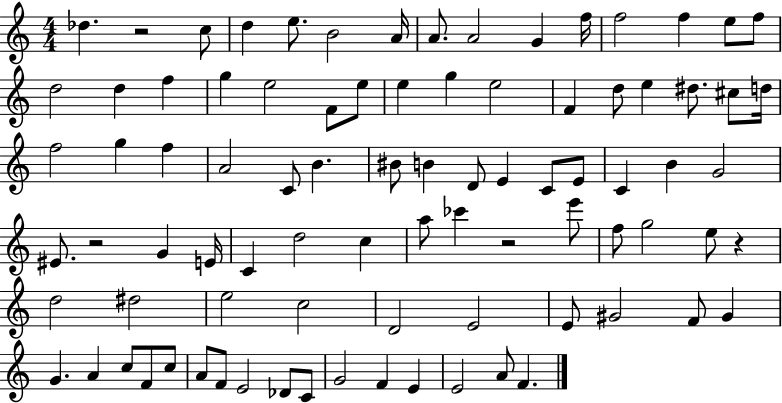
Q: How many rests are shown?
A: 4